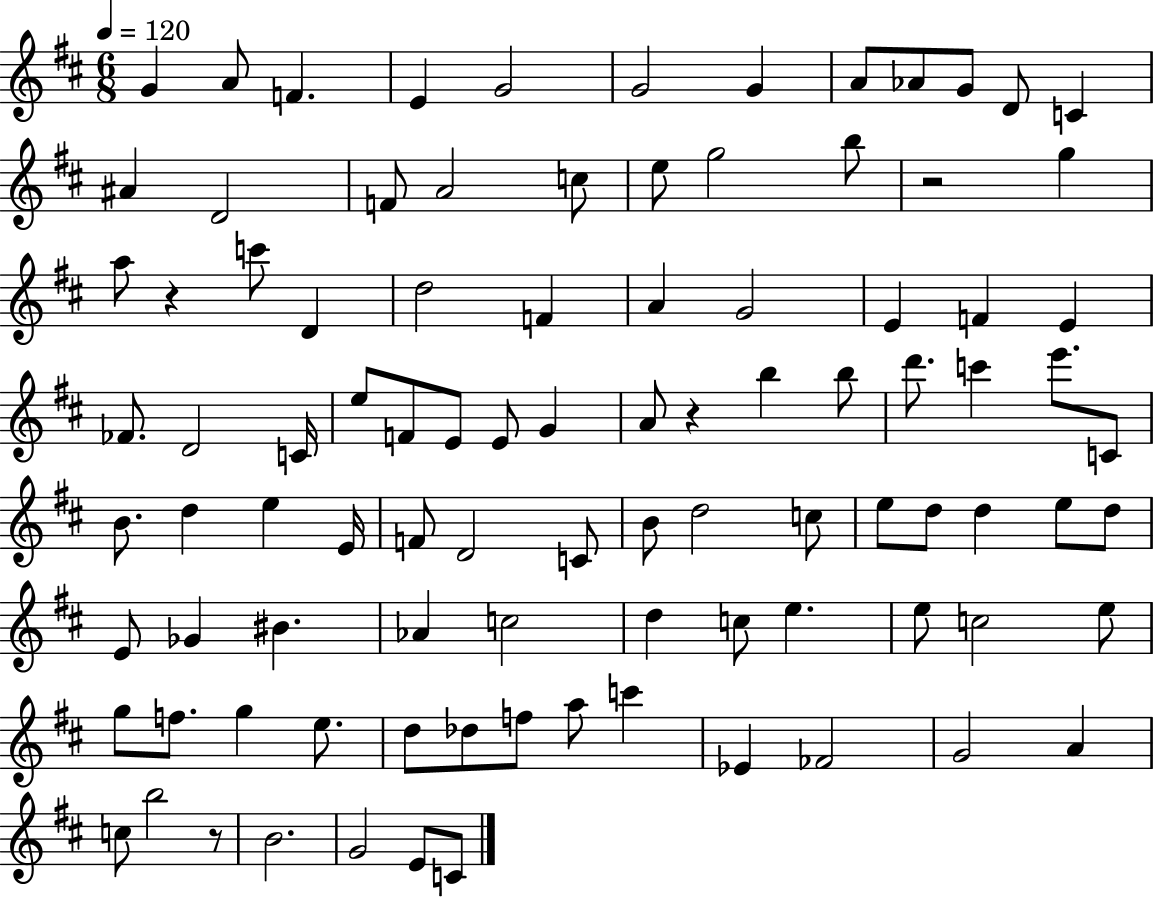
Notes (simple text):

G4/q A4/e F4/q. E4/q G4/h G4/h G4/q A4/e Ab4/e G4/e D4/e C4/q A#4/q D4/h F4/e A4/h C5/e E5/e G5/h B5/e R/h G5/q A5/e R/q C6/e D4/q D5/h F4/q A4/q G4/h E4/q F4/q E4/q Fb4/e. D4/h C4/s E5/e F4/e E4/e E4/e G4/q A4/e R/q B5/q B5/e D6/e. C6/q E6/e. C4/e B4/e. D5/q E5/q E4/s F4/e D4/h C4/e B4/e D5/h C5/e E5/e D5/e D5/q E5/e D5/e E4/e Gb4/q B#4/q. Ab4/q C5/h D5/q C5/e E5/q. E5/e C5/h E5/e G5/e F5/e. G5/q E5/e. D5/e Db5/e F5/e A5/e C6/q Eb4/q Fb4/h G4/h A4/q C5/e B5/h R/e B4/h. G4/h E4/e C4/e